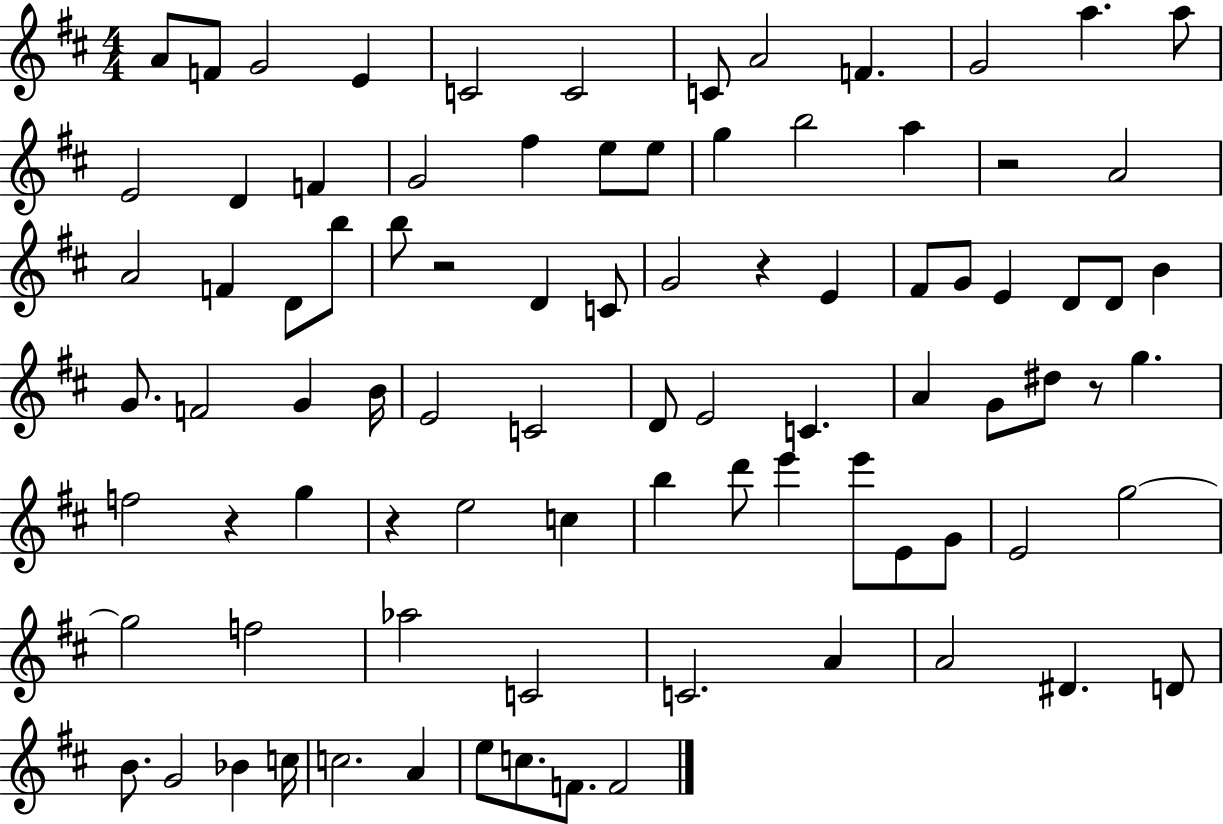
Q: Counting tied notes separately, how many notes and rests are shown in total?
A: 88